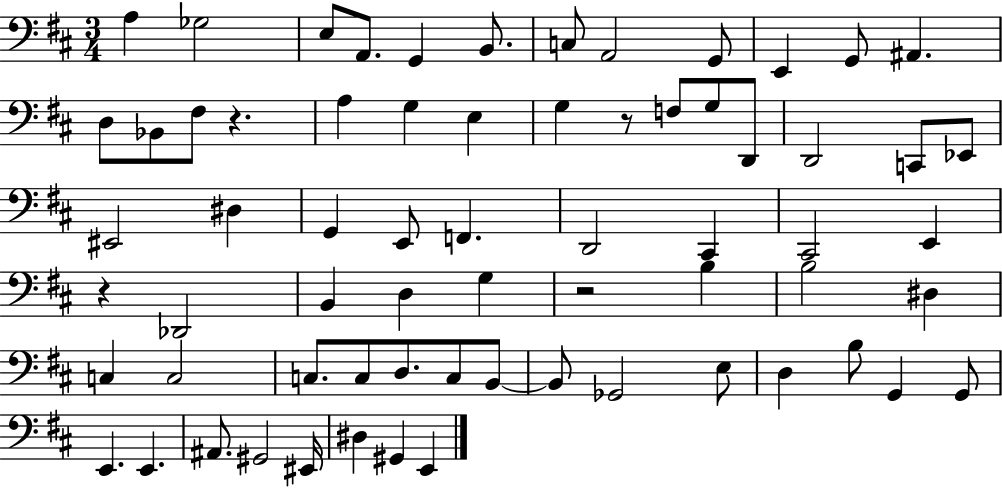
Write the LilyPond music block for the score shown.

{
  \clef bass
  \numericTimeSignature
  \time 3/4
  \key d \major
  a4 ges2 | e8 a,8. g,4 b,8. | c8 a,2 g,8 | e,4 g,8 ais,4. | \break d8 bes,8 fis8 r4. | a4 g4 e4 | g4 r8 f8 g8 d,8 | d,2 c,8 ees,8 | \break eis,2 dis4 | g,4 e,8 f,4. | d,2 cis,4 | cis,2 e,4 | \break r4 des,2 | b,4 d4 g4 | r2 b4 | b2 dis4 | \break c4 c2 | c8. c8 d8. c8 b,8~ | b,8 ges,2 e8 | d4 b8 g,4 g,8 | \break e,4. e,4. | ais,8. gis,2 eis,16 | dis4 gis,4 e,4 | \bar "|."
}